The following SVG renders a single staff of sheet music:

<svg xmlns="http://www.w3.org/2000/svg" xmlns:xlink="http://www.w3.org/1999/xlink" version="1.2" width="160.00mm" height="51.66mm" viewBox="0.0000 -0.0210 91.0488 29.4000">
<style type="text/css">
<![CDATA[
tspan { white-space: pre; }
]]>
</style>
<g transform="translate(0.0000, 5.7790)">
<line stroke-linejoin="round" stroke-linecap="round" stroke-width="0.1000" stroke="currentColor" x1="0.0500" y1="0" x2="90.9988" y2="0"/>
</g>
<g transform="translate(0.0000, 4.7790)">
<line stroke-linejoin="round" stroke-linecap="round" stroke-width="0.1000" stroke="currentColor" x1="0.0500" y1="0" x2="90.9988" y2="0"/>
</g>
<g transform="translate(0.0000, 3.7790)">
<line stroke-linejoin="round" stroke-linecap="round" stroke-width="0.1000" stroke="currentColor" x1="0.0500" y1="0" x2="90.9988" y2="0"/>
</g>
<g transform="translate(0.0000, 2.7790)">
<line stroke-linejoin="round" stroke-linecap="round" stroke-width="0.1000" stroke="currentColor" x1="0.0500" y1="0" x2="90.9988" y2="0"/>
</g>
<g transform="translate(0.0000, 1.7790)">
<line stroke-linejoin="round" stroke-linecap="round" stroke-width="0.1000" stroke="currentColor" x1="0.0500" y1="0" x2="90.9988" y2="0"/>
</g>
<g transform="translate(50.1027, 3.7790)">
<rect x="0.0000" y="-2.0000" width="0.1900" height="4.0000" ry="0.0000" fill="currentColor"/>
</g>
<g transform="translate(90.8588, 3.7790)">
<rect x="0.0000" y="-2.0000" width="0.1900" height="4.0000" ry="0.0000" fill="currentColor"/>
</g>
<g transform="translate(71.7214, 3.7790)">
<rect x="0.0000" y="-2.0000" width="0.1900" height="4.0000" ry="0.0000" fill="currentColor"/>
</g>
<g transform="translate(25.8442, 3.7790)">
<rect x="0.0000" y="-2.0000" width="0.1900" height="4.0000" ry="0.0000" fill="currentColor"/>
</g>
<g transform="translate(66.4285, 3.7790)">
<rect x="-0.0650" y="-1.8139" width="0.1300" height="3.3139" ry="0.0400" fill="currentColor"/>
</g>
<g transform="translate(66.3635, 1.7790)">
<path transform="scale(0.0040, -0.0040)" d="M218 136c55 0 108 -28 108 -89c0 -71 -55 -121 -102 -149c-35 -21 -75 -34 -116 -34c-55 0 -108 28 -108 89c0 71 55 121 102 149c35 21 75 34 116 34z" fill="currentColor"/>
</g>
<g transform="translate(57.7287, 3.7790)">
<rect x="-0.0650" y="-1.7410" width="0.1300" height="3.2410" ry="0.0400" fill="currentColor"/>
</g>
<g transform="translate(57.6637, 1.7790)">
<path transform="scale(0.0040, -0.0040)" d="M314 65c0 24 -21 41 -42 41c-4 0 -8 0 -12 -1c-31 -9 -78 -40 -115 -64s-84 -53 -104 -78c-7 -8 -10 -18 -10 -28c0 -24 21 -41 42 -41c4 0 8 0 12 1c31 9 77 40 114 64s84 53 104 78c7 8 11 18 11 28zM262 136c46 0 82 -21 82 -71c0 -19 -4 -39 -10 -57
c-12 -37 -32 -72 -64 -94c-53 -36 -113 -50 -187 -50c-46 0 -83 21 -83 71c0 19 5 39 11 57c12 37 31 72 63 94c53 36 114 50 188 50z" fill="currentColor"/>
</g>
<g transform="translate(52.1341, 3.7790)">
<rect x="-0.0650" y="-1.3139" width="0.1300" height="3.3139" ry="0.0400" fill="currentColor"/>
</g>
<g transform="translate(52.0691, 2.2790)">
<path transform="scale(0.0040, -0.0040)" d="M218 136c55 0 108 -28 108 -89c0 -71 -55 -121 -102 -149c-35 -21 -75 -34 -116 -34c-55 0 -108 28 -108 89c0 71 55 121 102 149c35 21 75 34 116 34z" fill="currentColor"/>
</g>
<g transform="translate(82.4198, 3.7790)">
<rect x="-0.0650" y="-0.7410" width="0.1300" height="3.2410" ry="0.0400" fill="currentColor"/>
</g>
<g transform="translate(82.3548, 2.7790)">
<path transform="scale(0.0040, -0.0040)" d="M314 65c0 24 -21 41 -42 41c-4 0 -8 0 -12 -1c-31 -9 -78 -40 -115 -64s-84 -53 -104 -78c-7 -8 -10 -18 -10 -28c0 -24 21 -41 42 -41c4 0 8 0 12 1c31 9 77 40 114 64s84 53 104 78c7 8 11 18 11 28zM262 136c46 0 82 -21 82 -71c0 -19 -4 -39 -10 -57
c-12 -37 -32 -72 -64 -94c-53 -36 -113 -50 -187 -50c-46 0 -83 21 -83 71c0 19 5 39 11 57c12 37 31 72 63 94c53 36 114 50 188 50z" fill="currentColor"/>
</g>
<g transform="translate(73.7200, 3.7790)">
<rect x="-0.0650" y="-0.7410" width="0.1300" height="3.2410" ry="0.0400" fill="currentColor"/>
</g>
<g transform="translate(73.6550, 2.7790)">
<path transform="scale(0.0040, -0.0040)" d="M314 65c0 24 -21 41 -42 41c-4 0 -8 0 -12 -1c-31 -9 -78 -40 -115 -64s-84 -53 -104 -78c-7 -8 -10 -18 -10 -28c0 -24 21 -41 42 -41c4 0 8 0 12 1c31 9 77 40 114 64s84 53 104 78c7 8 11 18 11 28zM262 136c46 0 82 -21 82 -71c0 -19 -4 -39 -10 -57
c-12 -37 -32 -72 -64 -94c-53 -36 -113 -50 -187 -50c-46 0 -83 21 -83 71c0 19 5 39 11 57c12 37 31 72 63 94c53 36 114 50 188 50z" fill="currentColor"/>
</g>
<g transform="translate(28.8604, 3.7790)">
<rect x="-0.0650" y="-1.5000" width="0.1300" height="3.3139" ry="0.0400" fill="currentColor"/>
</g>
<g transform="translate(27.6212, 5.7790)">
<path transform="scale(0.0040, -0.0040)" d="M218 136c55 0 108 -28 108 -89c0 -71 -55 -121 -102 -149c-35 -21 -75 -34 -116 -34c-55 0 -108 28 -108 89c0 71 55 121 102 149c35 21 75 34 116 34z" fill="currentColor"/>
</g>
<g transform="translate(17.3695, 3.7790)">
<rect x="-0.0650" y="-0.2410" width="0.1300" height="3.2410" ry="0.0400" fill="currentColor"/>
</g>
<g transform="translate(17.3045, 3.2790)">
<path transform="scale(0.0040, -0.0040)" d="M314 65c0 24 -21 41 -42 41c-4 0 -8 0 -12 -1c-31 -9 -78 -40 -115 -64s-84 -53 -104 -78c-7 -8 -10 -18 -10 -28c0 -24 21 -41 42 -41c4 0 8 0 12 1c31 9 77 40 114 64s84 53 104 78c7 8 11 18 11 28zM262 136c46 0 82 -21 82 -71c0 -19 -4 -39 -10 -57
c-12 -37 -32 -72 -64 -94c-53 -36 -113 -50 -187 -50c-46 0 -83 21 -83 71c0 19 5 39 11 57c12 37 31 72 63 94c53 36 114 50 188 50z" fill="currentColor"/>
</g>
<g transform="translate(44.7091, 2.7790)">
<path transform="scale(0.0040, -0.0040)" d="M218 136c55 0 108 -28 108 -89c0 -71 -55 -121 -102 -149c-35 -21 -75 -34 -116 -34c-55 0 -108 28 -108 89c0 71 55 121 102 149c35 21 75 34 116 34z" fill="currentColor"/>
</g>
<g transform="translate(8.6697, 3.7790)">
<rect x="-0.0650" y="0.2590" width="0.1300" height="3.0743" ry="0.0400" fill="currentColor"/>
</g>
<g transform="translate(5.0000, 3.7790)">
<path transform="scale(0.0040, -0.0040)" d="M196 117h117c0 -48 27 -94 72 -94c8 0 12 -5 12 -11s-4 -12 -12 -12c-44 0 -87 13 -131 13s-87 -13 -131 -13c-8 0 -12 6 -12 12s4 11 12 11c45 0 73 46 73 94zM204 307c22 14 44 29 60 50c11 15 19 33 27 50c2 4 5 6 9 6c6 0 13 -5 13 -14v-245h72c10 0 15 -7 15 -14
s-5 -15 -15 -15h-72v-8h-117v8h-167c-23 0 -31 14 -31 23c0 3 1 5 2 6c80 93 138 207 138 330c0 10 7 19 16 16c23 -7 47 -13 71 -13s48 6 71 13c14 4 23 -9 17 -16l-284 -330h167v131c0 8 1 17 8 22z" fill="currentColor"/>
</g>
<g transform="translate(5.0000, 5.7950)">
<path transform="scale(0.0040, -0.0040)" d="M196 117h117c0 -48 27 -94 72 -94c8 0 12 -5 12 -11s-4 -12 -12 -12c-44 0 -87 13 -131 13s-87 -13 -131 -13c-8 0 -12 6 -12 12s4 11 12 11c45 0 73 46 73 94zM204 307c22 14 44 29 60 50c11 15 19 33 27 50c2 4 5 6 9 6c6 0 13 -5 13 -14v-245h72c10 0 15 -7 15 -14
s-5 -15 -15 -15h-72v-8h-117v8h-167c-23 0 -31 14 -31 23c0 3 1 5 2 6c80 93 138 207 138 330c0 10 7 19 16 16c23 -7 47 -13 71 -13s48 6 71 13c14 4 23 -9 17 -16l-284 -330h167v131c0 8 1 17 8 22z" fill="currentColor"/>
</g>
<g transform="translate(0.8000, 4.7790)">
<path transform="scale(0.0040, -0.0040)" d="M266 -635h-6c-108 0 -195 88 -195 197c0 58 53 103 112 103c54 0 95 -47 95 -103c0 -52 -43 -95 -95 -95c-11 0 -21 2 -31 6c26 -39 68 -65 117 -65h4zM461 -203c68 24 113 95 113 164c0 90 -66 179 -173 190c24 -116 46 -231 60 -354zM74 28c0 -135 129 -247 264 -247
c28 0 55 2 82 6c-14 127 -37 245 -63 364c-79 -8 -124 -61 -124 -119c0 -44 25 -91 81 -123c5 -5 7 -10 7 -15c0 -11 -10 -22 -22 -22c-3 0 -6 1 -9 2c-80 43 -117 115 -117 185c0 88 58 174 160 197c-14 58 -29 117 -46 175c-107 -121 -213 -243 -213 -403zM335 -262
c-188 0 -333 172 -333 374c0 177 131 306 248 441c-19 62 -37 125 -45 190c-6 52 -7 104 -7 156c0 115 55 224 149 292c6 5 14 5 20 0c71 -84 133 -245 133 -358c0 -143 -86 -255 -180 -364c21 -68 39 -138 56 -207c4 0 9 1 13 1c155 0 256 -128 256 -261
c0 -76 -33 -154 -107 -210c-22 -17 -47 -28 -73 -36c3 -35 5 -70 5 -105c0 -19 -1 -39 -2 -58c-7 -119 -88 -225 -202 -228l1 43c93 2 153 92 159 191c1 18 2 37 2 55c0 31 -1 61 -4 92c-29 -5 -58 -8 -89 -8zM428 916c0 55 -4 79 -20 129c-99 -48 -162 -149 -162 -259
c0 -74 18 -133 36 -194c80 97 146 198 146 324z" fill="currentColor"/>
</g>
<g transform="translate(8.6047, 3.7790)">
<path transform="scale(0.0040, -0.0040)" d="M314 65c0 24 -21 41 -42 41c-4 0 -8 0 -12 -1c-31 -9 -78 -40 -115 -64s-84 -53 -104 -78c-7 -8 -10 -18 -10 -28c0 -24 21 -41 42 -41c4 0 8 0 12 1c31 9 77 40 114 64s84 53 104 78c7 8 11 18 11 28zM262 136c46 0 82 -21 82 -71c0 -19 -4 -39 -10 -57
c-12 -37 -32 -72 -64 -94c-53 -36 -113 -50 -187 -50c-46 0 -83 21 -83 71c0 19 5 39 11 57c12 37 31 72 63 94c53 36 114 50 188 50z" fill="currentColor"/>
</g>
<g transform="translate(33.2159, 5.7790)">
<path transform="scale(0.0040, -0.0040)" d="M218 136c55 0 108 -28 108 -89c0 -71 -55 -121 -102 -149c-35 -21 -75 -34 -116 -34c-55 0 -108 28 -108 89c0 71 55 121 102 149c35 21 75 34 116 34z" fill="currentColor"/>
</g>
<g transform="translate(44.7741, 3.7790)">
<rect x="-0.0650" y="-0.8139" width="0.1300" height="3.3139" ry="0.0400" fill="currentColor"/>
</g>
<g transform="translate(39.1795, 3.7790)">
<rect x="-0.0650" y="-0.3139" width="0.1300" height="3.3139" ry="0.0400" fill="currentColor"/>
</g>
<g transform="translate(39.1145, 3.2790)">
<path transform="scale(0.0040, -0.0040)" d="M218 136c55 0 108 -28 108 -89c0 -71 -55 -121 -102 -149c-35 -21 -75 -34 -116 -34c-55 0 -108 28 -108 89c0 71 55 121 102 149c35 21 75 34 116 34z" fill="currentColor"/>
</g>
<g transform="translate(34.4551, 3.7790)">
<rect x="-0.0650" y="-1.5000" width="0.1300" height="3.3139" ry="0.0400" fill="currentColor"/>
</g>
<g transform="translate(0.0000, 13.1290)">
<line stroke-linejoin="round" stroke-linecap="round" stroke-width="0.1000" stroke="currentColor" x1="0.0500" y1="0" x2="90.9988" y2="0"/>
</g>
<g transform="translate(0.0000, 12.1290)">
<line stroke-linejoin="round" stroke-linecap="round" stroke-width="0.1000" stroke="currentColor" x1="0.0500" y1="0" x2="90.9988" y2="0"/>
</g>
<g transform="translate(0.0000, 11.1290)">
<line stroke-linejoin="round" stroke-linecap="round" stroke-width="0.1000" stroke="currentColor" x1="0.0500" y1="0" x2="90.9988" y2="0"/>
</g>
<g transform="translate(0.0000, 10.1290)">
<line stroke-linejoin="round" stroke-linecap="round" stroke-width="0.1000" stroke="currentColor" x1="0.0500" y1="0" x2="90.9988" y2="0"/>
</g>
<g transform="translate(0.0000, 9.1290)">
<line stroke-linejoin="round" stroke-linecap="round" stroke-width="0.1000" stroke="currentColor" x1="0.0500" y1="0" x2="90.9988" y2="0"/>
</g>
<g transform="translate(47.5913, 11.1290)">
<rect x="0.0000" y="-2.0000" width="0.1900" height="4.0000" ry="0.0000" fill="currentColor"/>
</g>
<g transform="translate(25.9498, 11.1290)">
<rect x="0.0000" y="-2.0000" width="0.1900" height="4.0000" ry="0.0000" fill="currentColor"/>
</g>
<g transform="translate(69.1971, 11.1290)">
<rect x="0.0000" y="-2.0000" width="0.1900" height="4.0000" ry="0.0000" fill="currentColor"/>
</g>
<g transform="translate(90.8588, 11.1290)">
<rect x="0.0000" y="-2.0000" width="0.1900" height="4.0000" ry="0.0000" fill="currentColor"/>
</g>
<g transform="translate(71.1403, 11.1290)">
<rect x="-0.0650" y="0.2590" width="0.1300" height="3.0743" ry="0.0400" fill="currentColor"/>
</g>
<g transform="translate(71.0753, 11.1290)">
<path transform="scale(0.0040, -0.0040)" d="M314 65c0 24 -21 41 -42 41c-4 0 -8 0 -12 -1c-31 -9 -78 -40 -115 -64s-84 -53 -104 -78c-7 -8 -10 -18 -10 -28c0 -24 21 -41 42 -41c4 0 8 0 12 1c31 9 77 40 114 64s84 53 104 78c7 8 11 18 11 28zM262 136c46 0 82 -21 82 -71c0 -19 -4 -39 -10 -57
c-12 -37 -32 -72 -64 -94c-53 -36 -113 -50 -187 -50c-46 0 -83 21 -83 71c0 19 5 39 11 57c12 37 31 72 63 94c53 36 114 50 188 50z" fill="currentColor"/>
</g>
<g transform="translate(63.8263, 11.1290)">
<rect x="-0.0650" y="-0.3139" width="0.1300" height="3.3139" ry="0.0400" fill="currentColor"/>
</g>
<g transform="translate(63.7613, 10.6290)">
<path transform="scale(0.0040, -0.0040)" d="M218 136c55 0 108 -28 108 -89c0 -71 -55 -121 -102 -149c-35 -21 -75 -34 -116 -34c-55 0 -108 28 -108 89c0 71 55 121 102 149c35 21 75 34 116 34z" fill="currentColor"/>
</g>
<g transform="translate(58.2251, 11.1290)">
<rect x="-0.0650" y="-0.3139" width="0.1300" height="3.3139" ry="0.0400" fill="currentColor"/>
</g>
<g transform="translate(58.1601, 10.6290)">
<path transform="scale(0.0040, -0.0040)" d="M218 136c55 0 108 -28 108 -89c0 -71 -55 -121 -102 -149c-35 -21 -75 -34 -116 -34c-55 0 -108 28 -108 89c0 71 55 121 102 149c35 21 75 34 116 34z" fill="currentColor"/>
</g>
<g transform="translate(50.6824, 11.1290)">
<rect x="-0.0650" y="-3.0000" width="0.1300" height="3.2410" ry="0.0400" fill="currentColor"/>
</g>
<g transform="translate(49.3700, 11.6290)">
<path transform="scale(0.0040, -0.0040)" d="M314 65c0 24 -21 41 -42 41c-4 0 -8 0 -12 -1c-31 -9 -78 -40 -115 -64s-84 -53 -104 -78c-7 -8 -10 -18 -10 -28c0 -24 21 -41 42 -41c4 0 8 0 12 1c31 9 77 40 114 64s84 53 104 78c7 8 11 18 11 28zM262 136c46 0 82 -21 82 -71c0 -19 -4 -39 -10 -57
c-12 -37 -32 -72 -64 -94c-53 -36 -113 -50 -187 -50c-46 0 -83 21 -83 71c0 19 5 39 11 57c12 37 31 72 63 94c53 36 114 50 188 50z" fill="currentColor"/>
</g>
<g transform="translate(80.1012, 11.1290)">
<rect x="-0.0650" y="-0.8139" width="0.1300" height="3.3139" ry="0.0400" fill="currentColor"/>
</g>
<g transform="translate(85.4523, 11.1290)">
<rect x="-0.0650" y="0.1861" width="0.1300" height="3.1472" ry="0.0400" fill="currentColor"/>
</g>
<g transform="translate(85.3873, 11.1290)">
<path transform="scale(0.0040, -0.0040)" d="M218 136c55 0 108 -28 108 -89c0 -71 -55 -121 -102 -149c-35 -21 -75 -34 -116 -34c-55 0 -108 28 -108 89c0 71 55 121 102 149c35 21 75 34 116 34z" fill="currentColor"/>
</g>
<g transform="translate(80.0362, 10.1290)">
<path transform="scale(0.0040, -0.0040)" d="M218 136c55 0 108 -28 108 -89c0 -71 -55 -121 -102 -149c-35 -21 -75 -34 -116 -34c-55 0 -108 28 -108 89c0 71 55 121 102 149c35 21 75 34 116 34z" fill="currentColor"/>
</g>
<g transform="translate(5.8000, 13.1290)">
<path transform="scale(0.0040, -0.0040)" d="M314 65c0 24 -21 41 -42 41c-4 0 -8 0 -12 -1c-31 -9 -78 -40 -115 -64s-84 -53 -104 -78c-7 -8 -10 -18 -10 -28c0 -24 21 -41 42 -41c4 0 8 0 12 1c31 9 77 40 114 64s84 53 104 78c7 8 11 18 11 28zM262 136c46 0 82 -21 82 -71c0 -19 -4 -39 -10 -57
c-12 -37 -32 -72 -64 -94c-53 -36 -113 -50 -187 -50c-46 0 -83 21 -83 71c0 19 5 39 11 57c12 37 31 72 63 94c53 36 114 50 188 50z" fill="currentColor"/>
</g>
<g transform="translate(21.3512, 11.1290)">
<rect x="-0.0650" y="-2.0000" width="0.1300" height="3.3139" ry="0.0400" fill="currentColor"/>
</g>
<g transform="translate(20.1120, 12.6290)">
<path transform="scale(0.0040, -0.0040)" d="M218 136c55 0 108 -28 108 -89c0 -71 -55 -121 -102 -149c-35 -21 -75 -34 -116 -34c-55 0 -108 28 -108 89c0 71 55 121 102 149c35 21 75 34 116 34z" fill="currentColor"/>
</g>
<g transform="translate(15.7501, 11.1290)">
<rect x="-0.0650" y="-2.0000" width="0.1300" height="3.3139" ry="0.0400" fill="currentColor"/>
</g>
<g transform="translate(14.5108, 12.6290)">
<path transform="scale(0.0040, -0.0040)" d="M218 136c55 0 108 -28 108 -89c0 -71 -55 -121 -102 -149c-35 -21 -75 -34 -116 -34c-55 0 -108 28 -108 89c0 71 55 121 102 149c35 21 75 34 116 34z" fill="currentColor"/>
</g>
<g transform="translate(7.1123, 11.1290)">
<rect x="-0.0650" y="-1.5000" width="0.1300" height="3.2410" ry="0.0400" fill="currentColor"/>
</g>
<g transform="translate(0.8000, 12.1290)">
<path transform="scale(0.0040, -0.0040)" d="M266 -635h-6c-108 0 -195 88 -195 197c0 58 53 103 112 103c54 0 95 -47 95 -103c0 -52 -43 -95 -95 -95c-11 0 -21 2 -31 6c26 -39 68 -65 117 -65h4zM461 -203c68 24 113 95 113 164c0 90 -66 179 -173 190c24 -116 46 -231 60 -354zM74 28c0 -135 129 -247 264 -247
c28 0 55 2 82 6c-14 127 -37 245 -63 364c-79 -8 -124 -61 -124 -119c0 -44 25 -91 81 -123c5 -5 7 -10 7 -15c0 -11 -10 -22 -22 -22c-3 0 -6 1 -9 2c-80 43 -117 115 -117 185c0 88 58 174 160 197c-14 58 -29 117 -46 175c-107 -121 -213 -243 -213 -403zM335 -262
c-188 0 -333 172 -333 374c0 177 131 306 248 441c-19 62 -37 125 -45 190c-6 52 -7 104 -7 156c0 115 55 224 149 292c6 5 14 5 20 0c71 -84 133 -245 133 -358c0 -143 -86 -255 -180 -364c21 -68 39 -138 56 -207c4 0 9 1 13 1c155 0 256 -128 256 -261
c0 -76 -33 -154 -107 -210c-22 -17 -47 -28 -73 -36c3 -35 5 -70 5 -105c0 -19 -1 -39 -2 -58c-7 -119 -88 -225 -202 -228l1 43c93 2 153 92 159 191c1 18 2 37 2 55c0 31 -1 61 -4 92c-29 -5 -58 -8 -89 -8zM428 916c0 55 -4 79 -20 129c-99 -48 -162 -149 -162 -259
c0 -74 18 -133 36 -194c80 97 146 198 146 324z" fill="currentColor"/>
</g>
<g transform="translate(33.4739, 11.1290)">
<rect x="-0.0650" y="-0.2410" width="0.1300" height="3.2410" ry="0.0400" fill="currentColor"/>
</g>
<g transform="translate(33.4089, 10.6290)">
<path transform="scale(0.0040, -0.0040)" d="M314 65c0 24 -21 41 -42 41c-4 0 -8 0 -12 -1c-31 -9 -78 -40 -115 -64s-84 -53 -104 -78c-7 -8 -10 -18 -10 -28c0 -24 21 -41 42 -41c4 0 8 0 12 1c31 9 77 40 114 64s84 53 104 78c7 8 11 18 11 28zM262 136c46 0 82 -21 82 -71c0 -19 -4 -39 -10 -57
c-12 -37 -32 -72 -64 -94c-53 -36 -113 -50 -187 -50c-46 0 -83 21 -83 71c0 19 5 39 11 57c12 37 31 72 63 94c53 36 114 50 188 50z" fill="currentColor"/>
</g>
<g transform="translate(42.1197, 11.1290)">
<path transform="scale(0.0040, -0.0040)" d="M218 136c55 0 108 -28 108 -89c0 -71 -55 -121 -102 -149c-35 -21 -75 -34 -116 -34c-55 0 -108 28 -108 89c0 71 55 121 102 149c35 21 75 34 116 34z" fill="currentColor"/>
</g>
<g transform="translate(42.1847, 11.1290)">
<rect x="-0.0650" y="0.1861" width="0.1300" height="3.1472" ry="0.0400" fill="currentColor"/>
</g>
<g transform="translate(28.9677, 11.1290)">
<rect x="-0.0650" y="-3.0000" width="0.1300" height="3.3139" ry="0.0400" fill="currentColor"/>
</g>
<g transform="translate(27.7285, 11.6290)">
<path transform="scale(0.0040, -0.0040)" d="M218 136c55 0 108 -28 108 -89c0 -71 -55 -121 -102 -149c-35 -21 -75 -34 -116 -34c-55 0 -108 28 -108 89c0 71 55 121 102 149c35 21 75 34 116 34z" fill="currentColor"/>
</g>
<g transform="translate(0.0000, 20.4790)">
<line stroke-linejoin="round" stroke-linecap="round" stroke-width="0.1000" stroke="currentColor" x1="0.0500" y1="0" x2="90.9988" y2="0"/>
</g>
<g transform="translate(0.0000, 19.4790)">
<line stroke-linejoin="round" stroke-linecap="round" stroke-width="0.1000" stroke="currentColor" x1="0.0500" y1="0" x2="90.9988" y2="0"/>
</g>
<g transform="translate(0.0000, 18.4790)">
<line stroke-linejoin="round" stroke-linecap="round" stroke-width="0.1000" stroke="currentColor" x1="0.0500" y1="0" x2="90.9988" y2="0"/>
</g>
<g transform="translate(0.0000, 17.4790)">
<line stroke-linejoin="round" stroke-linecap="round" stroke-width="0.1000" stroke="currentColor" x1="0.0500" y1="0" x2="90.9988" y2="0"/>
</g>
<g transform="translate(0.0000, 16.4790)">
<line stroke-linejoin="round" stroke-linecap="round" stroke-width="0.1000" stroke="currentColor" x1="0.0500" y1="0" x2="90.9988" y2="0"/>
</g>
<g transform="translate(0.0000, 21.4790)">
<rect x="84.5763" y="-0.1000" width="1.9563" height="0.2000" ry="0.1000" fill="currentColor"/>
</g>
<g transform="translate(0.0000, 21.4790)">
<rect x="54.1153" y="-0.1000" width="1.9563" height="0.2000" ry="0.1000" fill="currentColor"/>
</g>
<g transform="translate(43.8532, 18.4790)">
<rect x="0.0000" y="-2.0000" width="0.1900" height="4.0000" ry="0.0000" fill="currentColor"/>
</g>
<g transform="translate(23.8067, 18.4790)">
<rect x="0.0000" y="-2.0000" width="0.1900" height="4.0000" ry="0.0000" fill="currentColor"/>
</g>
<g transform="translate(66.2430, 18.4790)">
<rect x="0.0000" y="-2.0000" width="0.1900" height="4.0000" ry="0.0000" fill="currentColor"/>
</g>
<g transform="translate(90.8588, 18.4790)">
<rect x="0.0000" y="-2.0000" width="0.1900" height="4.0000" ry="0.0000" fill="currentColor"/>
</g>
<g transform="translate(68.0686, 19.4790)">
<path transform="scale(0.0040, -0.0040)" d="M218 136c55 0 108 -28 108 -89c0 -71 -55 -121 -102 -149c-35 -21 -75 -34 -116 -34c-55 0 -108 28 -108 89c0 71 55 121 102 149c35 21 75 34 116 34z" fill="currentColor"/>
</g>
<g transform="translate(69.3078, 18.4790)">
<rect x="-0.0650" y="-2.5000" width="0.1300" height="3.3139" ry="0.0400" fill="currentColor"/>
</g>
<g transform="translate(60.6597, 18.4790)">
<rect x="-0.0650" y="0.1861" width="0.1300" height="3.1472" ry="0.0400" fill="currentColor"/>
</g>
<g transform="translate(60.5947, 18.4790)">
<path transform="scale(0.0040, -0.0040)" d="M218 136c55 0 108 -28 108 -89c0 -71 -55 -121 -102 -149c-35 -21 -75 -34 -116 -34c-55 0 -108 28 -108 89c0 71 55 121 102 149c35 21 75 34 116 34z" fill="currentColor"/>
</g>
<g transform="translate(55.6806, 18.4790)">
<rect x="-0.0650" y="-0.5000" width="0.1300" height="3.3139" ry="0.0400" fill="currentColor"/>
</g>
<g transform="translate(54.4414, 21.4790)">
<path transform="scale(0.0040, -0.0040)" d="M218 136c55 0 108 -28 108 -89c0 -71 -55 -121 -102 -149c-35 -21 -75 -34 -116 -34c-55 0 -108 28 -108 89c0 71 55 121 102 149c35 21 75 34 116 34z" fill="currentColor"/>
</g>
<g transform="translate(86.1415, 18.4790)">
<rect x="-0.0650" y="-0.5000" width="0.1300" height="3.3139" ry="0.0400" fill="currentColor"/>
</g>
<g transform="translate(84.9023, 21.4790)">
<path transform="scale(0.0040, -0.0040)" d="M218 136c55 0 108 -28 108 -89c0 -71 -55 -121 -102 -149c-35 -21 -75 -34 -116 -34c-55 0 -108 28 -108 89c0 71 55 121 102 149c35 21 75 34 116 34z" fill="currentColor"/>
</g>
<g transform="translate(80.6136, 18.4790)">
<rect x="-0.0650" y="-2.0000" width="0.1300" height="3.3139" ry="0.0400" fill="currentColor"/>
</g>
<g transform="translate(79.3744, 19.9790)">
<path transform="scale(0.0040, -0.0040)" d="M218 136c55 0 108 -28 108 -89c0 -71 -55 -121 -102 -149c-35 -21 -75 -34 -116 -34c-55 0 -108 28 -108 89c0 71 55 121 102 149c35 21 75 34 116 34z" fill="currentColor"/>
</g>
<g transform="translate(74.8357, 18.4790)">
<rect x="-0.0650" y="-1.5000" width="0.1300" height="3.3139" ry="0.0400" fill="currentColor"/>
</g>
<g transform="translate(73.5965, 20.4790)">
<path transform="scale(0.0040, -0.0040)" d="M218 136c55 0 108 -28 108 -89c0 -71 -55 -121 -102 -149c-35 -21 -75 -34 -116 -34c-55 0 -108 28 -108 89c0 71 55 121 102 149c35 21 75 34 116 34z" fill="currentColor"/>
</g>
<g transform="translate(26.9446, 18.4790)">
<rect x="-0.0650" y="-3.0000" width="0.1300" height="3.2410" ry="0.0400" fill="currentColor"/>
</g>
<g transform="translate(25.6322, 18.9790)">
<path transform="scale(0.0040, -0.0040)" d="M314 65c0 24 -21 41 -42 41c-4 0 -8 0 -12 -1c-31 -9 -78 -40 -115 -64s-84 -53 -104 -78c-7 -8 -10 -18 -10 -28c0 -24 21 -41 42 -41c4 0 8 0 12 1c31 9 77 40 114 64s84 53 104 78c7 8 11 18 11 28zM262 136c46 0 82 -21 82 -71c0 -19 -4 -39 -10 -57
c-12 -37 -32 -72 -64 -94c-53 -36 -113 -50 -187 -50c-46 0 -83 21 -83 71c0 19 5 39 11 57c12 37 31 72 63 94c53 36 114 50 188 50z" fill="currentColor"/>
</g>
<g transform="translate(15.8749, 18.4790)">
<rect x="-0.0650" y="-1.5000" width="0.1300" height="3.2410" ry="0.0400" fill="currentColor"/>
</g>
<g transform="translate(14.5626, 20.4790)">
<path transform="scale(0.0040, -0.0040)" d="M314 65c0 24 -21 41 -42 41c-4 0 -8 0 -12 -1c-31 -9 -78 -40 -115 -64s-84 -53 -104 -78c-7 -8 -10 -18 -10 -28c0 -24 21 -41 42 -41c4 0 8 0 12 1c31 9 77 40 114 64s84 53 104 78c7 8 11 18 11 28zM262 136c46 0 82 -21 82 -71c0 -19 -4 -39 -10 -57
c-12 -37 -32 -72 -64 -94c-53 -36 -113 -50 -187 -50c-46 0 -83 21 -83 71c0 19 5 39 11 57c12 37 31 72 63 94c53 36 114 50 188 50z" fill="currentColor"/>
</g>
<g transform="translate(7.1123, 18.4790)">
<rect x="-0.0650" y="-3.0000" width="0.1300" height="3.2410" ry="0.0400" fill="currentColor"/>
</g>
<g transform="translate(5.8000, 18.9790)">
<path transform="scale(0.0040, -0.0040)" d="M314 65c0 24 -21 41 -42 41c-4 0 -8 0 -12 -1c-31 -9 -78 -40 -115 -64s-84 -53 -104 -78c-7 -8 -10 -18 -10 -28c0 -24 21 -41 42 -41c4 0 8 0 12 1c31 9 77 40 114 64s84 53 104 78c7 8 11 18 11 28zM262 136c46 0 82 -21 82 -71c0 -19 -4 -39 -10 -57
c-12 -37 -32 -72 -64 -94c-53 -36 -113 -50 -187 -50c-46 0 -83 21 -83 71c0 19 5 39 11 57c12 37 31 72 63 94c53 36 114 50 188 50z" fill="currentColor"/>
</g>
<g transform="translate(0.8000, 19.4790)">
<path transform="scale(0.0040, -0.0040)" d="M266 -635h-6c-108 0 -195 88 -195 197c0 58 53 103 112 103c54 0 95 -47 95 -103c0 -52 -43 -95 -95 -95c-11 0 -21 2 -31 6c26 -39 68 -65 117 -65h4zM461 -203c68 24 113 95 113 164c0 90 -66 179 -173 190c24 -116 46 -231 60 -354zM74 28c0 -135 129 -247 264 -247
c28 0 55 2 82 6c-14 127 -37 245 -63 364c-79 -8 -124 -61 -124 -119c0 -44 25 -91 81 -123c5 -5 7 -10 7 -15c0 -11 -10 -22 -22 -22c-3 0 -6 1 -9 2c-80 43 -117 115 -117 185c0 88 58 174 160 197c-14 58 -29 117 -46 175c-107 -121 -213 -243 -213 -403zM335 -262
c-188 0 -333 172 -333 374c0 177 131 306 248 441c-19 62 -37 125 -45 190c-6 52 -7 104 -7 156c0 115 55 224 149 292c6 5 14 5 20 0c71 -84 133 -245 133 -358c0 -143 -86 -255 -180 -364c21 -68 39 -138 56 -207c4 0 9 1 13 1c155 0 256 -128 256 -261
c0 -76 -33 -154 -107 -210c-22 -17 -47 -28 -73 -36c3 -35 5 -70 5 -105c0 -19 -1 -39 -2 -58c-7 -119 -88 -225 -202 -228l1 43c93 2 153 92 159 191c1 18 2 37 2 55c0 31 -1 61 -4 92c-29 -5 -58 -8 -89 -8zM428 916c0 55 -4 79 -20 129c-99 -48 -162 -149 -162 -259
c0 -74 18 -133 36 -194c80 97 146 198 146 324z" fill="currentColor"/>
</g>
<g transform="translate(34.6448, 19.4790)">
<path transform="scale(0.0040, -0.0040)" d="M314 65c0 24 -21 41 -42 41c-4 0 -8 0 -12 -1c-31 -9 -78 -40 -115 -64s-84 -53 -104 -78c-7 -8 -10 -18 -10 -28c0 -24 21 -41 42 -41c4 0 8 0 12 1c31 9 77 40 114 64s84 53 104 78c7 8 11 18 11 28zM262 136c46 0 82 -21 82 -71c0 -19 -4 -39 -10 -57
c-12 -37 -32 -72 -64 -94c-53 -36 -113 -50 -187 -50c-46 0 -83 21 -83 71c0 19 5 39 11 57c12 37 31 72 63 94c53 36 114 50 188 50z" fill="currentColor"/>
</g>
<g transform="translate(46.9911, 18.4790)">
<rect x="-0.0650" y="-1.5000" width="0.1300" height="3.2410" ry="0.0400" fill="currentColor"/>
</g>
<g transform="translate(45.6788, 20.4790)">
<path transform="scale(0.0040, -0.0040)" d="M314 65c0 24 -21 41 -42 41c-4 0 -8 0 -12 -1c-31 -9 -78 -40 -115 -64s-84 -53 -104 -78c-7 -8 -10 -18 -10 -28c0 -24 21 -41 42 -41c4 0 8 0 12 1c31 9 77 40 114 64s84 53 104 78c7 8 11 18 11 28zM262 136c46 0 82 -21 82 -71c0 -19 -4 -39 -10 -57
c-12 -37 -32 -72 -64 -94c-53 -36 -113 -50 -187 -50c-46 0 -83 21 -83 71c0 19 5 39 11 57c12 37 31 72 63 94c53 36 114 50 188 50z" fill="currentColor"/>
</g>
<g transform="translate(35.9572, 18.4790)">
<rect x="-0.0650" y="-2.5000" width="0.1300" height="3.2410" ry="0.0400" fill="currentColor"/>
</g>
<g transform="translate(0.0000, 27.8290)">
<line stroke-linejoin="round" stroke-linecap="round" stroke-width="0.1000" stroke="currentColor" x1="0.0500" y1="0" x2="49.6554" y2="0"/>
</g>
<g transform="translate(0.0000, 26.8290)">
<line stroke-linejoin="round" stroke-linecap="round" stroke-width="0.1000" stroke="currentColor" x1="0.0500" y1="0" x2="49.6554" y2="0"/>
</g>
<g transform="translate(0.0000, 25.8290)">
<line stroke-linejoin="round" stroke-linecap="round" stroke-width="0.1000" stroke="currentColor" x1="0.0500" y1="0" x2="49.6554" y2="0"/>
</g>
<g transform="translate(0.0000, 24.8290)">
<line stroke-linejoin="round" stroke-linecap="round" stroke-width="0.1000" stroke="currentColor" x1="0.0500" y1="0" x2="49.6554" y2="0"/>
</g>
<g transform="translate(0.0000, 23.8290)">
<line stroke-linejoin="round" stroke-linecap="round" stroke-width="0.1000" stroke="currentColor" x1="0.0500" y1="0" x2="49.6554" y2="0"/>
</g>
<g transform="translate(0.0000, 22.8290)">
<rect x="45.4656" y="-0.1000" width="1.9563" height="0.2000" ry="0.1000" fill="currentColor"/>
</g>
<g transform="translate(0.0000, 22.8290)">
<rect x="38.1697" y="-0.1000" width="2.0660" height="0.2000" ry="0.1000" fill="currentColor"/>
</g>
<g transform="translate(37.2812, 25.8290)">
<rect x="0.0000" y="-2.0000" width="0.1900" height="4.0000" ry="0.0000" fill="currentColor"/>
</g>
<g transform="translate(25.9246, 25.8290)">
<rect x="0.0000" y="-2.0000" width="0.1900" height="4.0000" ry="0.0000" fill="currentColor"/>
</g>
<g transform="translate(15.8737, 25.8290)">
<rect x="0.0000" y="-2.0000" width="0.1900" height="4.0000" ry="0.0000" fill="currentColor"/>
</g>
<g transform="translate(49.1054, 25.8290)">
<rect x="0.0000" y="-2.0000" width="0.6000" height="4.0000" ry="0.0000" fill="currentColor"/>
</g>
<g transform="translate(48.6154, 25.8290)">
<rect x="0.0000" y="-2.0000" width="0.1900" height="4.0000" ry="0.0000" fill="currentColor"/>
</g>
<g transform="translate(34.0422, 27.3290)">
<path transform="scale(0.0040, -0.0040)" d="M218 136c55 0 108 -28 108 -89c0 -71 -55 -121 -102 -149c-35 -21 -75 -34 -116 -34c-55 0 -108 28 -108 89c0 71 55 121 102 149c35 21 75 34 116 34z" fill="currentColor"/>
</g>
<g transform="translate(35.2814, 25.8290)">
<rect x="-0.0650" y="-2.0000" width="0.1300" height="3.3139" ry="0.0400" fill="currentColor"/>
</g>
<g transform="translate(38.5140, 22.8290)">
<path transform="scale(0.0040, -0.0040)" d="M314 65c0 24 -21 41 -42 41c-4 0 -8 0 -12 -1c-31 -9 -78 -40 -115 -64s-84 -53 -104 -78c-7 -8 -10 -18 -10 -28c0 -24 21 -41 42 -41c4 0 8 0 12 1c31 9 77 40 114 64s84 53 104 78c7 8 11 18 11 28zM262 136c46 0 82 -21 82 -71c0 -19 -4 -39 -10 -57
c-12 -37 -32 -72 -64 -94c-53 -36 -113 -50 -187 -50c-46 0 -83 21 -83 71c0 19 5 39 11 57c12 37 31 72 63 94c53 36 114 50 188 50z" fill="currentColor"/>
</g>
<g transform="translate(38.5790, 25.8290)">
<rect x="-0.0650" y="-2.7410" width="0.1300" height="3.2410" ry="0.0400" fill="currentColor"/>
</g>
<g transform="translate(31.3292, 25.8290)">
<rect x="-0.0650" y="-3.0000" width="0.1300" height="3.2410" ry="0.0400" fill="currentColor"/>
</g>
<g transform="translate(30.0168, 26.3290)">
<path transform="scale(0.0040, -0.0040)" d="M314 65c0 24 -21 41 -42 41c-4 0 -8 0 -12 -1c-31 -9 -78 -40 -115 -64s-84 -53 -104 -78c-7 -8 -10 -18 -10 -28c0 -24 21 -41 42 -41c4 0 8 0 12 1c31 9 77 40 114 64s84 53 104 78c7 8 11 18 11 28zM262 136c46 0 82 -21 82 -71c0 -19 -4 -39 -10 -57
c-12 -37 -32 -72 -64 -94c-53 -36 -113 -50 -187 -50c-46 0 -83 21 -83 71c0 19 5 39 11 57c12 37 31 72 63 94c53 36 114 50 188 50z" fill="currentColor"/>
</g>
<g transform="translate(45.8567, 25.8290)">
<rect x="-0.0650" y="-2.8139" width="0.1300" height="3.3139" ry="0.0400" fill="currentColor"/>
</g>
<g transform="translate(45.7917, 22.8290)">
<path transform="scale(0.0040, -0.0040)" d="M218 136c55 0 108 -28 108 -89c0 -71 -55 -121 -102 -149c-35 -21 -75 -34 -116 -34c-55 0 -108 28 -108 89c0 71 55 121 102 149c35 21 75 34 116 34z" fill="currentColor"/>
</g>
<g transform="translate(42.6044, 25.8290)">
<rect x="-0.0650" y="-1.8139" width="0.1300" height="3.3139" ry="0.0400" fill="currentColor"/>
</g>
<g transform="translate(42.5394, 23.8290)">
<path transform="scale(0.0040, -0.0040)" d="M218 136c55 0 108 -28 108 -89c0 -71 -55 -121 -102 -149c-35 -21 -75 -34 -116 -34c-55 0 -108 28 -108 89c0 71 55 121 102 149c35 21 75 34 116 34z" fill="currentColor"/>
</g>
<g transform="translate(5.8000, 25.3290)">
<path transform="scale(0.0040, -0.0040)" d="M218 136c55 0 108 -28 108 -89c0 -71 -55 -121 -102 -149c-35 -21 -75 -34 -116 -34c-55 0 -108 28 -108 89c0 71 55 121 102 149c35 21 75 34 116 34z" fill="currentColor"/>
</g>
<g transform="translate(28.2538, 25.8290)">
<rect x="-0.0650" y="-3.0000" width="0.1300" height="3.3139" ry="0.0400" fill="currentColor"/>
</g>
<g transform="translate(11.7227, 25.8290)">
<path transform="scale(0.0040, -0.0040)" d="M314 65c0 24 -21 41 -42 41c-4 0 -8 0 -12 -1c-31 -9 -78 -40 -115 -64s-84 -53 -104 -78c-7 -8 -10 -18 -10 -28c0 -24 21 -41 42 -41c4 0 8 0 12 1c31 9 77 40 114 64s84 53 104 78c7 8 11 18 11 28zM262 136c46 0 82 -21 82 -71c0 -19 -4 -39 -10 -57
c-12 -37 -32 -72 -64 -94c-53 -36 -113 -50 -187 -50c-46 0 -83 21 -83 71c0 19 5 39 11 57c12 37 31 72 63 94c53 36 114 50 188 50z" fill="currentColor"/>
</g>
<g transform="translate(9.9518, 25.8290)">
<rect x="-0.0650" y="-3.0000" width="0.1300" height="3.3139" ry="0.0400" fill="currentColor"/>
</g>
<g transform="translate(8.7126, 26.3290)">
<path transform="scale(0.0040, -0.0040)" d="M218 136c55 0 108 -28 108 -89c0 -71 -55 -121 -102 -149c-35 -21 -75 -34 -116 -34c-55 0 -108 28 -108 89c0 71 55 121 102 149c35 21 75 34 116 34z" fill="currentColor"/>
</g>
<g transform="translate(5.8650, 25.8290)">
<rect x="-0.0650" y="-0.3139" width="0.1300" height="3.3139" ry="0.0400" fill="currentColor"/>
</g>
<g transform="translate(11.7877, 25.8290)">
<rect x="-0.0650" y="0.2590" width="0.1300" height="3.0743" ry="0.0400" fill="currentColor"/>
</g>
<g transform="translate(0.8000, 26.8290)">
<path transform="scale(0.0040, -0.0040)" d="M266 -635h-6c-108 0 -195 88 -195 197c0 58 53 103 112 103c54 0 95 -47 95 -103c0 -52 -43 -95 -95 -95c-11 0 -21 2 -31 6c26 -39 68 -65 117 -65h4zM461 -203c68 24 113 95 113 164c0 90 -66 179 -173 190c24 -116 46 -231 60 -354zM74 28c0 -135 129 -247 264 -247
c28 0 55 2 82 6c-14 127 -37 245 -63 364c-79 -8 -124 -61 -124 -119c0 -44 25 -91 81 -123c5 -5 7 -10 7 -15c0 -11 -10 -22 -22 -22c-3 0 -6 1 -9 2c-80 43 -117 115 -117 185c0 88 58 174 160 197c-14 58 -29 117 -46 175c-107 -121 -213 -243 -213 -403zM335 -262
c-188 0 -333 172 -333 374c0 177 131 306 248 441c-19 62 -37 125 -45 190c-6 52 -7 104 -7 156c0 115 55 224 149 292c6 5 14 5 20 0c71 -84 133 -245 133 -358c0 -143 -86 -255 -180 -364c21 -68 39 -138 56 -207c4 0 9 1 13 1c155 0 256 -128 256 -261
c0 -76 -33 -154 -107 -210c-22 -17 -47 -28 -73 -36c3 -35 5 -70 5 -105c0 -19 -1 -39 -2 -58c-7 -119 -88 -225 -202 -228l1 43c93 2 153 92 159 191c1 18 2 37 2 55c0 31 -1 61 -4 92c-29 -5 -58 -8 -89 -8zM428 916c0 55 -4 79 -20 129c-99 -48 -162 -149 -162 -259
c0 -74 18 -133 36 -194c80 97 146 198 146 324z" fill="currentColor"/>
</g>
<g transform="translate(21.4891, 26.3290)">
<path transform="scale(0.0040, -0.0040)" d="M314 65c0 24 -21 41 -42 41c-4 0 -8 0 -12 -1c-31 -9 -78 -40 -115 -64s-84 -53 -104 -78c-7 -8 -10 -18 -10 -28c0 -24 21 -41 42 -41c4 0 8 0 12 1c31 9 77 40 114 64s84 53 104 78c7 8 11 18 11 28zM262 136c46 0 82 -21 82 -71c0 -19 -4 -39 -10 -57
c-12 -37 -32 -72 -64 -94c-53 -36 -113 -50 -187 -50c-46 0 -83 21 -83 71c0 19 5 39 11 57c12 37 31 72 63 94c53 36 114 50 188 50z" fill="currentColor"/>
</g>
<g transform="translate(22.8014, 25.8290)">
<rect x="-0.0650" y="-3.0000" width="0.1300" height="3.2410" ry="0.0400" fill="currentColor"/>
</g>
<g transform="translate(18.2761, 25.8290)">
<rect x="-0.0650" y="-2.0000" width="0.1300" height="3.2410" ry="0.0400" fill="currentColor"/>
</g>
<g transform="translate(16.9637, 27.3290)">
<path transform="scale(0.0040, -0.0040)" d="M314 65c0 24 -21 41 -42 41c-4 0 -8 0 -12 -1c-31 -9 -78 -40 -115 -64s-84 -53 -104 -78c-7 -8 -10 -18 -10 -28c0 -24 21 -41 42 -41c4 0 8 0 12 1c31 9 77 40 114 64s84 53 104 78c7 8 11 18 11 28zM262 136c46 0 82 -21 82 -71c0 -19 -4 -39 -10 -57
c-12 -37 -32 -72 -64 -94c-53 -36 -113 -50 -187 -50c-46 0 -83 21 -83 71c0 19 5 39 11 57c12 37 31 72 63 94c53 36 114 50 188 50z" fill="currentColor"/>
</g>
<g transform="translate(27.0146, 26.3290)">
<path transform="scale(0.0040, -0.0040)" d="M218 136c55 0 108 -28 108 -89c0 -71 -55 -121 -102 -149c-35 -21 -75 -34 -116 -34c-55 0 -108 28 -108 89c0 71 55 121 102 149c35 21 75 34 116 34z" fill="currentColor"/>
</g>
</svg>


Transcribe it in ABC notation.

X:1
T:
M:4/4
L:1/8
K:C
B4 c4 | E2 E2 c2 d2 | e2 f4 f2 | d4 d4 |
E4 F2 F2 | A2 c4 B2 | A4 c2 c2 | B4 d2 B2 |
A4 E4 | A4 G4 | E4 C2 B2 | G2 E2 F2 C2 |
c2 A2 B4 | F4 A4 | A2 A4 F2 | a4 f2 a2 |]